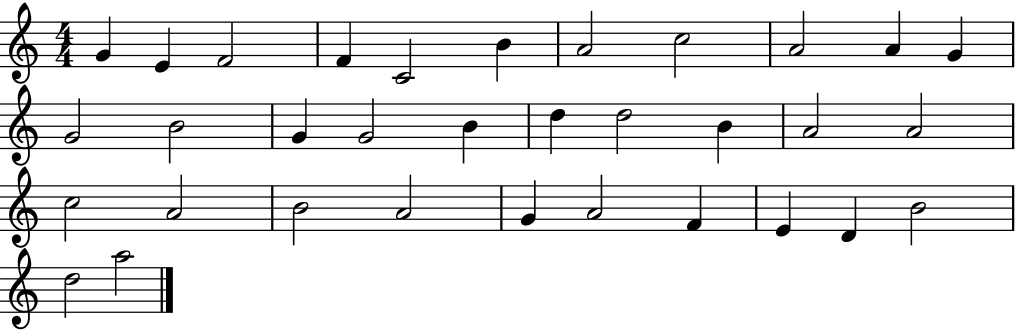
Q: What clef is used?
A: treble